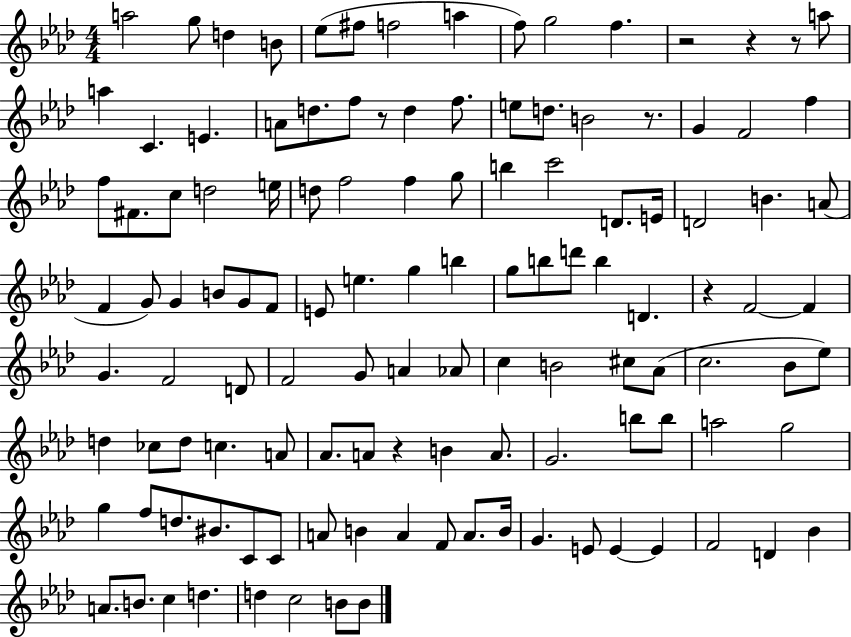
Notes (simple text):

A5/h G5/e D5/q B4/e Eb5/e F#5/e F5/h A5/q F5/e G5/h F5/q. R/h R/q R/e A5/e A5/q C4/q. E4/q. A4/e D5/e. F5/e R/e D5/q F5/e. E5/e D5/e. B4/h R/e. G4/q F4/h F5/q F5/e F#4/e. C5/e D5/h E5/s D5/e F5/h F5/q G5/e B5/q C6/h D4/e. E4/s D4/h B4/q. A4/e F4/q G4/e G4/q B4/e G4/e F4/e E4/e E5/q. G5/q B5/q G5/e B5/e D6/e B5/q D4/q. R/q F4/h F4/q G4/q. F4/h D4/e F4/h G4/e A4/q Ab4/e C5/q B4/h C#5/e Ab4/e C5/h. Bb4/e Eb5/e D5/q Cb5/e D5/e C5/q. A4/e Ab4/e. A4/e R/q B4/q A4/e. G4/h. B5/e B5/e A5/h G5/h G5/q F5/e D5/e. B#4/e. C4/e C4/e A4/e B4/q A4/q F4/e A4/e. B4/s G4/q. E4/e E4/q E4/q F4/h D4/q Bb4/q A4/e. B4/e. C5/q D5/q. D5/q C5/h B4/e B4/e